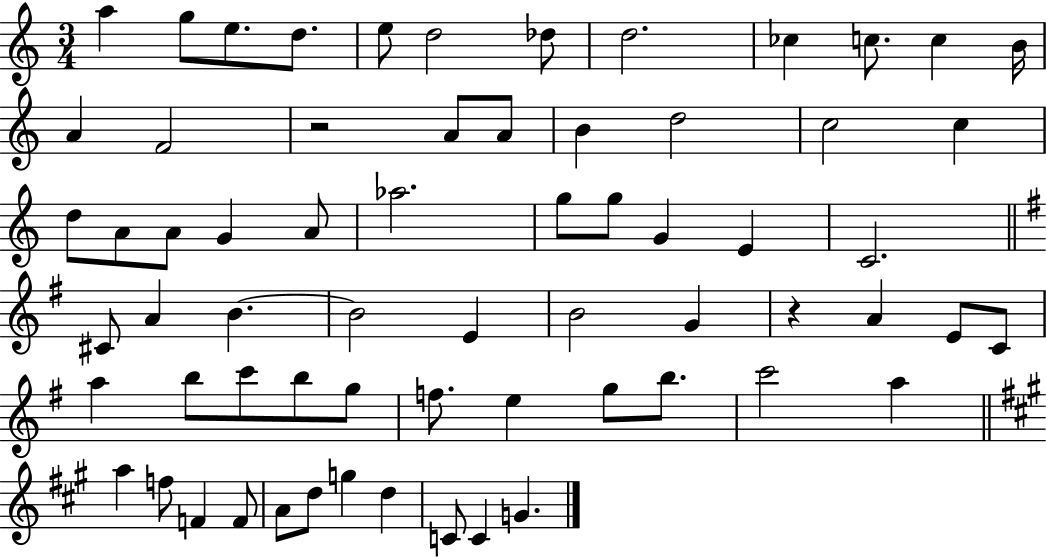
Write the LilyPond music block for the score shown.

{
  \clef treble
  \numericTimeSignature
  \time 3/4
  \key c \major
  a''4 g''8 e''8. d''8. | e''8 d''2 des''8 | d''2. | ces''4 c''8. c''4 b'16 | \break a'4 f'2 | r2 a'8 a'8 | b'4 d''2 | c''2 c''4 | \break d''8 a'8 a'8 g'4 a'8 | aes''2. | g''8 g''8 g'4 e'4 | c'2. | \break \bar "||" \break \key g \major cis'8 a'4 b'4.~ | b'2 e'4 | b'2 g'4 | r4 a'4 e'8 c'8 | \break a''4 b''8 c'''8 b''8 g''8 | f''8. e''4 g''8 b''8. | c'''2 a''4 | \bar "||" \break \key a \major a''4 f''8 f'4 f'8 | a'8 d''8 g''4 d''4 | c'8 c'4 g'4. | \bar "|."
}